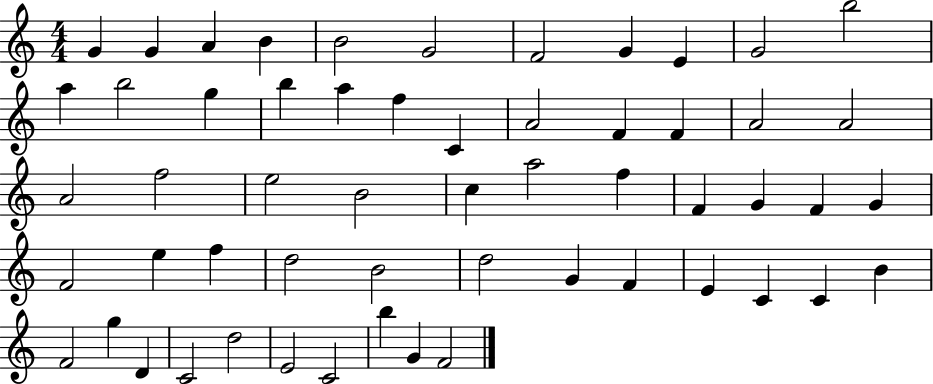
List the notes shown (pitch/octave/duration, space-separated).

G4/q G4/q A4/q B4/q B4/h G4/h F4/h G4/q E4/q G4/h B5/h A5/q B5/h G5/q B5/q A5/q F5/q C4/q A4/h F4/q F4/q A4/h A4/h A4/h F5/h E5/h B4/h C5/q A5/h F5/q F4/q G4/q F4/q G4/q F4/h E5/q F5/q D5/h B4/h D5/h G4/q F4/q E4/q C4/q C4/q B4/q F4/h G5/q D4/q C4/h D5/h E4/h C4/h B5/q G4/q F4/h